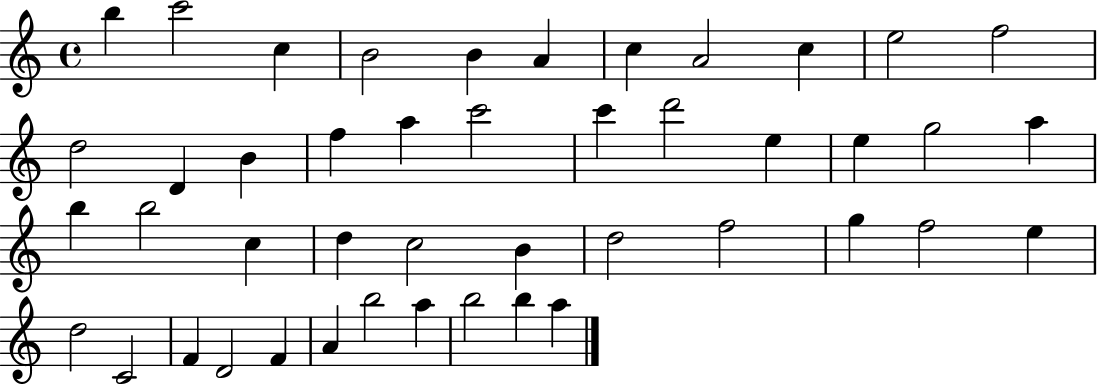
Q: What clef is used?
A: treble